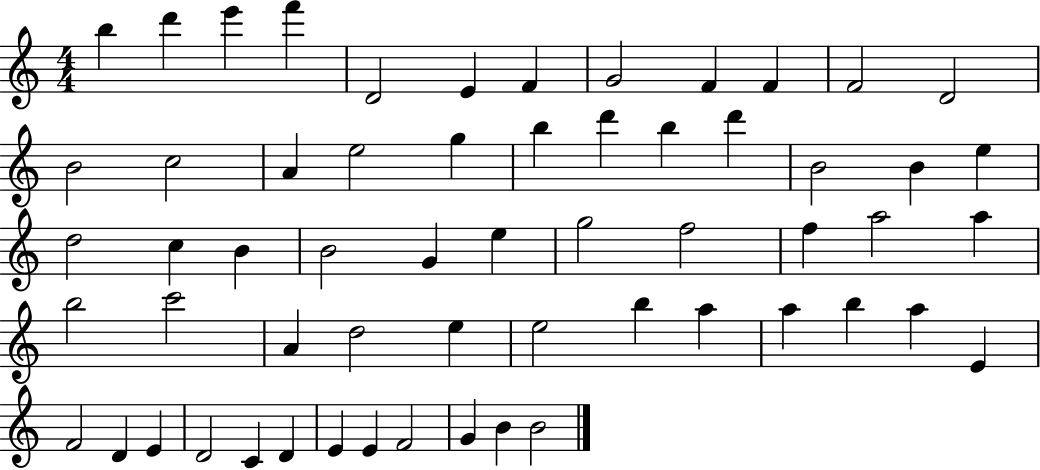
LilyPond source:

{
  \clef treble
  \numericTimeSignature
  \time 4/4
  \key c \major
  b''4 d'''4 e'''4 f'''4 | d'2 e'4 f'4 | g'2 f'4 f'4 | f'2 d'2 | \break b'2 c''2 | a'4 e''2 g''4 | b''4 d'''4 b''4 d'''4 | b'2 b'4 e''4 | \break d''2 c''4 b'4 | b'2 g'4 e''4 | g''2 f''2 | f''4 a''2 a''4 | \break b''2 c'''2 | a'4 d''2 e''4 | e''2 b''4 a''4 | a''4 b''4 a''4 e'4 | \break f'2 d'4 e'4 | d'2 c'4 d'4 | e'4 e'4 f'2 | g'4 b'4 b'2 | \break \bar "|."
}